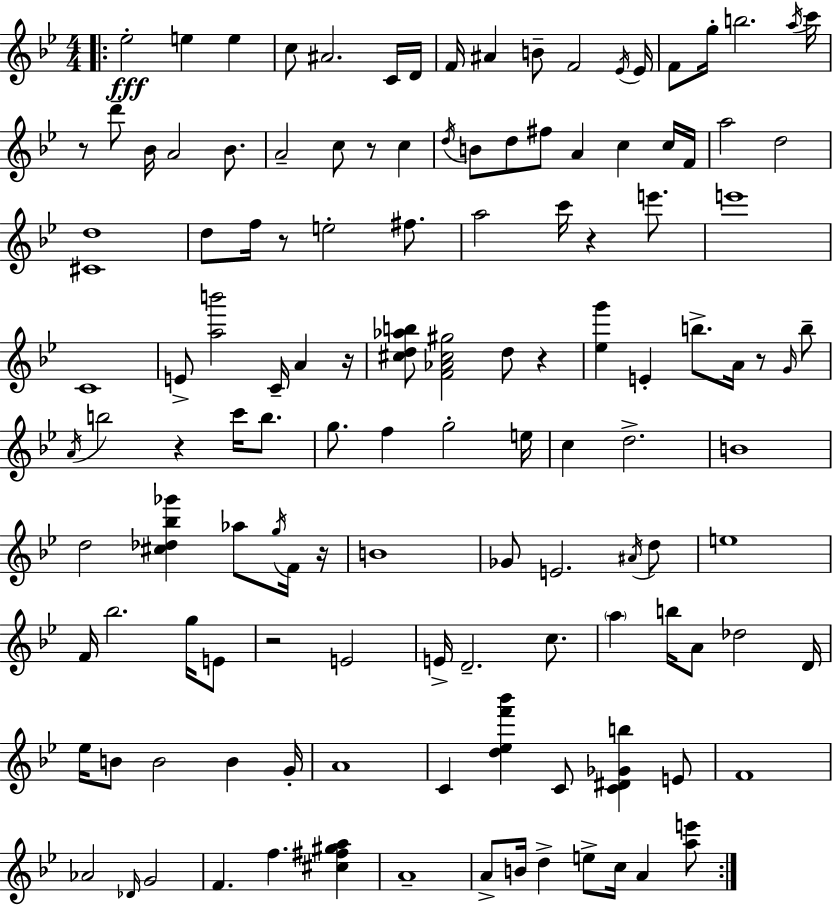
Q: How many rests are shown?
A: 10